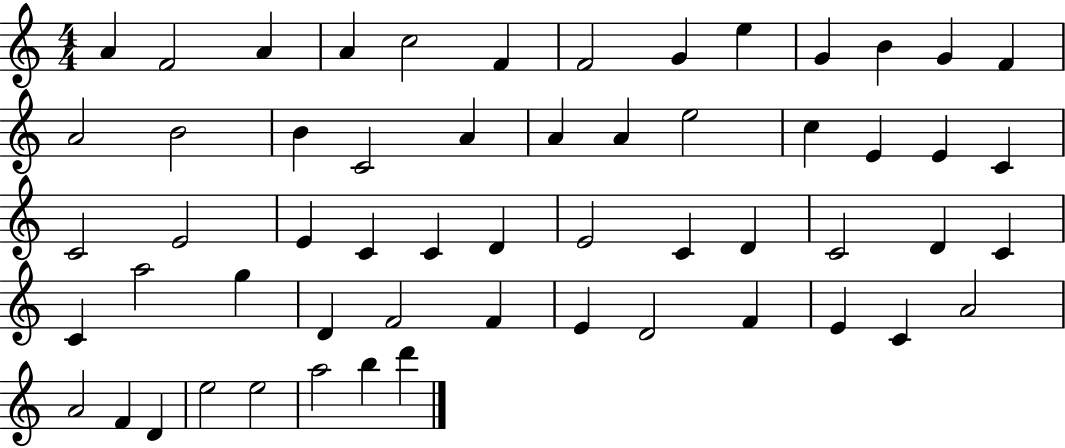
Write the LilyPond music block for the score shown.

{
  \clef treble
  \numericTimeSignature
  \time 4/4
  \key c \major
  a'4 f'2 a'4 | a'4 c''2 f'4 | f'2 g'4 e''4 | g'4 b'4 g'4 f'4 | \break a'2 b'2 | b'4 c'2 a'4 | a'4 a'4 e''2 | c''4 e'4 e'4 c'4 | \break c'2 e'2 | e'4 c'4 c'4 d'4 | e'2 c'4 d'4 | c'2 d'4 c'4 | \break c'4 a''2 g''4 | d'4 f'2 f'4 | e'4 d'2 f'4 | e'4 c'4 a'2 | \break a'2 f'4 d'4 | e''2 e''2 | a''2 b''4 d'''4 | \bar "|."
}